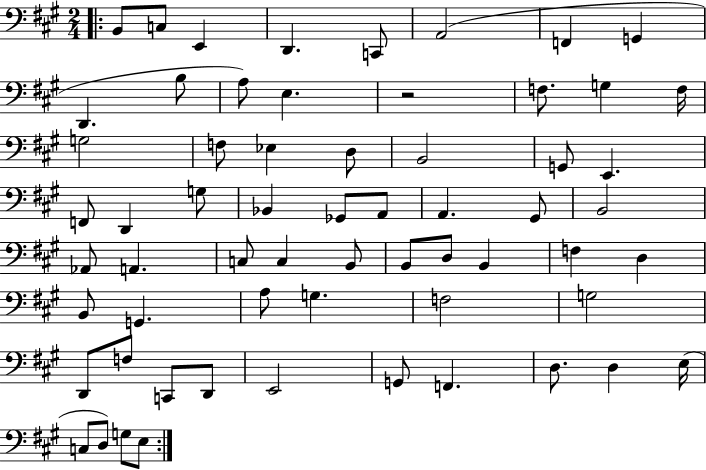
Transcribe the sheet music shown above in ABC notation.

X:1
T:
M:2/4
L:1/8
K:A clef=bass
|: B,, =C, E,,2 | D,,3 =C,, | (A,,4 | =F,,2 =G,,2 |
D,,3 B, | A,) E,3 | z4 | =F,3/2 =G,2 =F,/2 |
=G,4 | =F, _E,2 D, | B,,4 | =G,, E,,3 |
=F,, D,,2 =G, | _B,,2 _G,, A,, | A,,3 G,, | B,,4 |
_A,, =A,,3 | =C, =C,2 B,, | B,, D, B,,2 | =F,2 D,2 |
B,, =G,,3 | A, =G,3 | =F,4 | =G,4 |
D,, =F, =C,, D,, | E,,4 | =G,, =F,,3 | D,3/2 D,2 (E,/2 |
=C, D,) =G, E, :|